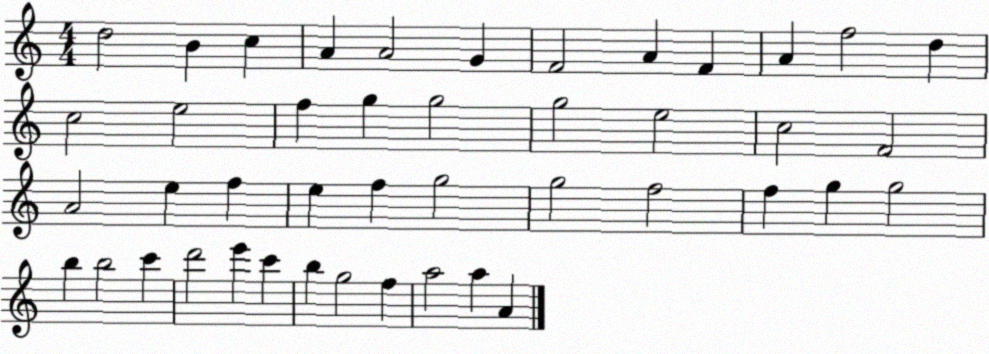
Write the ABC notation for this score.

X:1
T:
M:4/4
L:1/8
K:C
d4 B2 c2 | A2 A4 G2 | F4 A2 F2 | A2 f4 d2 |
c4 e4 | f2 g2 g4 | g4 e4 | c4 F4 |
A4 e2 f2 | e2 f2 g4 | g4 f4 | f2 g2 g4 |
b2 b4 c'2 | d'4 e'2 c'2 | b2 g4 f2 | a4 a2 A2 |]